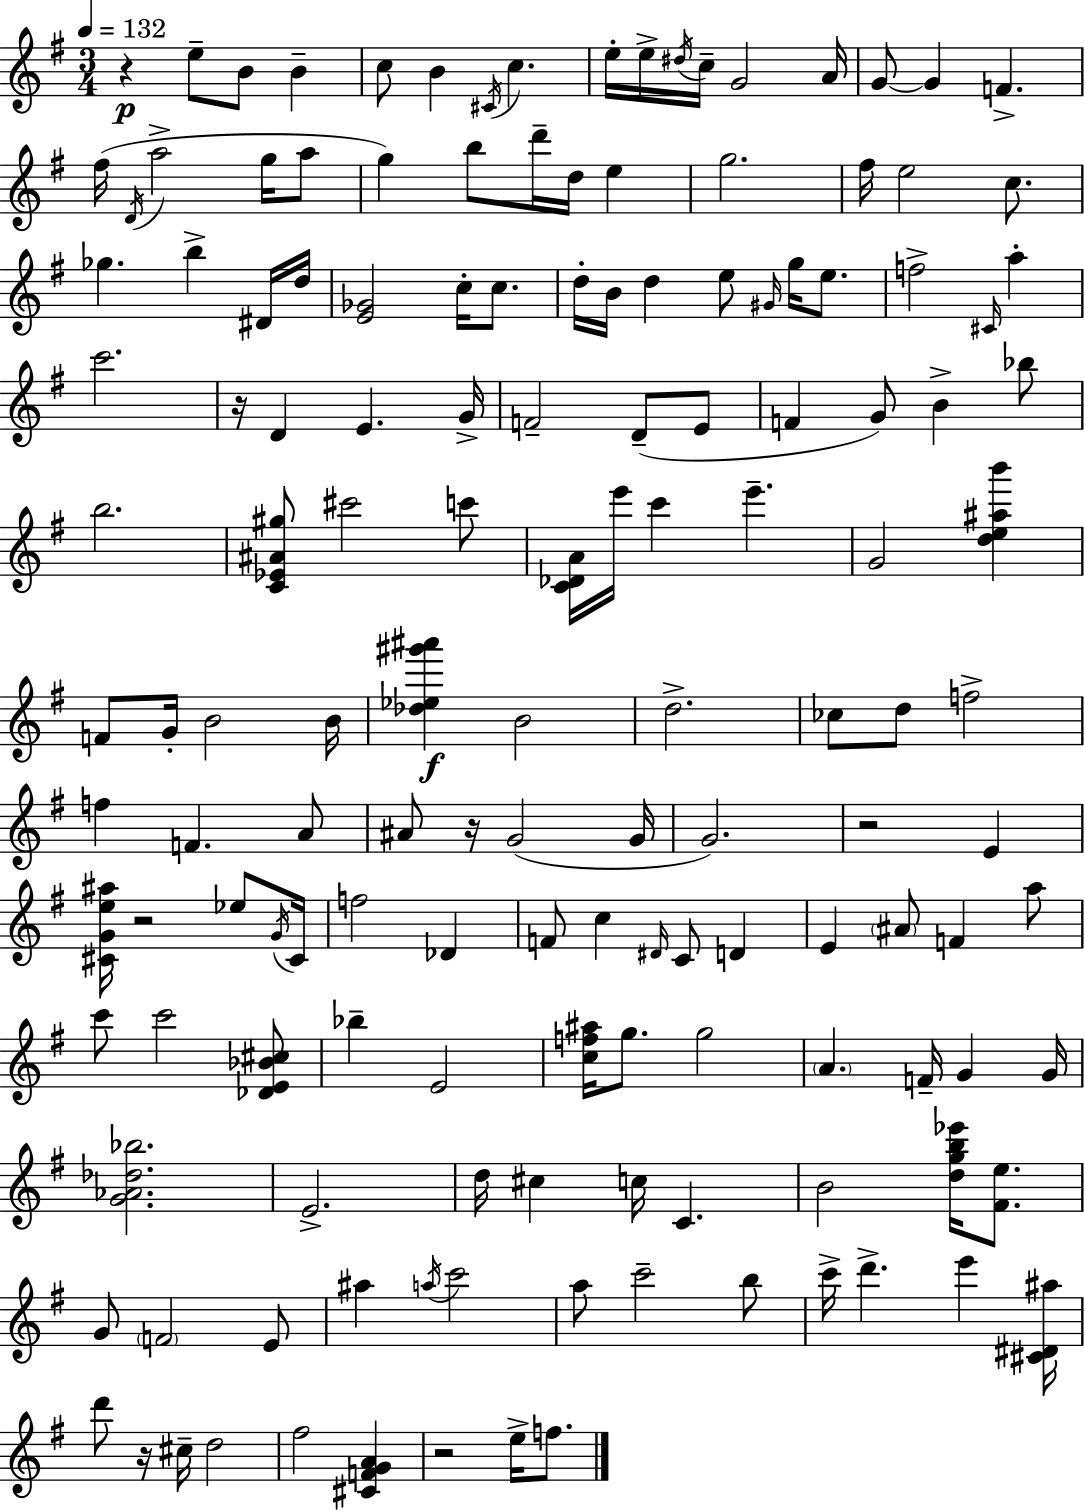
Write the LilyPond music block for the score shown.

{
  \clef treble
  \numericTimeSignature
  \time 3/4
  \key e \minor
  \tempo 4 = 132
  r4\p e''8-- b'8 b'4-- | c''8 b'4 \acciaccatura { cis'16 } c''4. | e''16-. e''16-> \acciaccatura { dis''16 } c''16-- g'2 a'16 | g'8~ g'4 f'4.-> | \break fis''16( \acciaccatura { d'16 } a''2-> g''16 a''8 | g''4) b''8 d'''16-- d''16 e''4 | g''2. | fis''16 e''2 c''8. | \break ges''4. b''4-> dis'16 d''16 | <e' ges'>2 c''16-. c''8. | d''16-. b'16 d''4 e''8 \grace { gis'16 } g''16 e''8. | f''2-> \grace { cis'16 } a''4-. | \break c'''2. | r16 d'4 e'4. g'16-> | f'2-- d'8--( e'8 | f'4 g'8) b'4-> bes''8 | \break b''2. | <c' ees' ais' gis''>8 cis'''2 c'''8 | <c' des' a'>16 e'''16 c'''4 e'''4.-- | g'2 <d'' e'' ais'' b'''>4 | \break f'8 g'16-. b'2 b'16 | <des'' ees'' gis''' ais'''>4\f b'2 | d''2.-> | ces''8 d''8 f''2-> | \break f''4 f'4. a'8 | ais'8 r16 g'2( g'16 | g'2.) | r2 e'4 | \break <cis' g' e'' ais''>16 r2 ees''8 \acciaccatura { g'16 } cis'16 | f''2 des'4 | f'8 c''4 \grace { dis'16 } c'8 d'4 | e'4 \parenthesize ais'8 f'4 a''8 | \break c'''8 c'''2 <des' e' bes' cis''>8 | bes''4-- e'2 | <c'' f'' ais''>16 g''8. g''2 | \parenthesize a'4. f'16-- g'4 g'16 | \break <g' aes' des'' bes''>2. | e'2.-> | d''16 cis''4 c''16 c'4. | b'2 <d'' g'' b'' ees'''>16 <fis' e''>8. | \break g'8 \parenthesize f'2 e'8 | ais''4 \acciaccatura { a''16 } c'''2 | a''8 c'''2-- b''8 | c'''16-> d'''4.-> e'''4 <cis' dis' ais''>16 | \break d'''8 r16 cis''16-- d''2 | fis''2 <cis' f' g' a'>4 | r2 e''16-> f''8. | \bar "|."
}